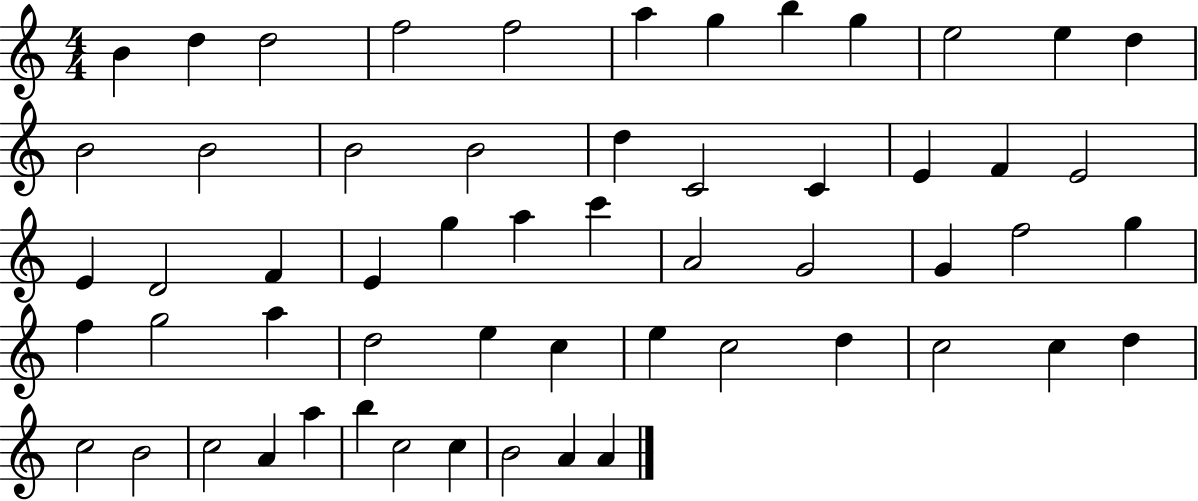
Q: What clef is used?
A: treble